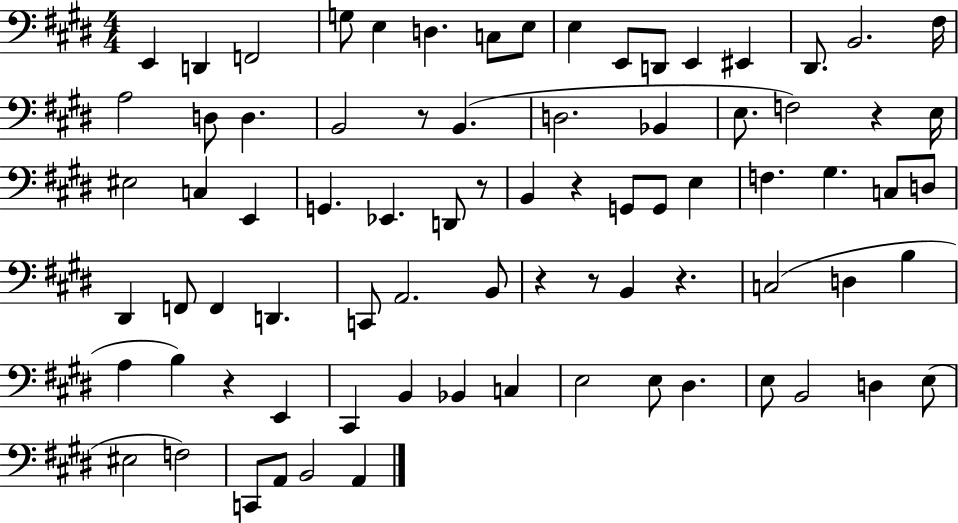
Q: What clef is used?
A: bass